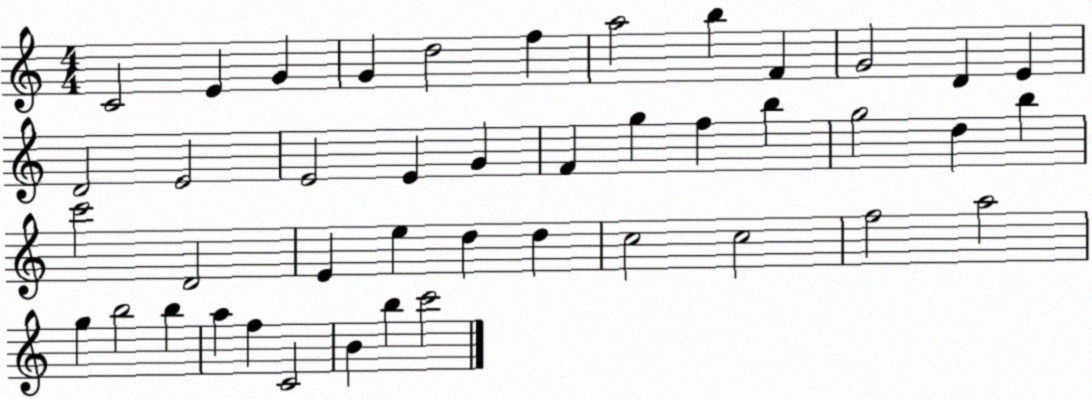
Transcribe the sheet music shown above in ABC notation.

X:1
T:
M:4/4
L:1/8
K:C
C4 E2 G2 | G2 d4 f2 | a4 b2 F2 | G4 D2 E2 |
D4 E4 | E4 E2 G2 | F2 g2 f2 b2 | g4 d2 b2 |
c'4 D4 | E2 e2 d2 d2 | c4 c4 | f4 a4 |
g2 b4 b2 | a2 f2 C4 | B2 b2 c'4 |]